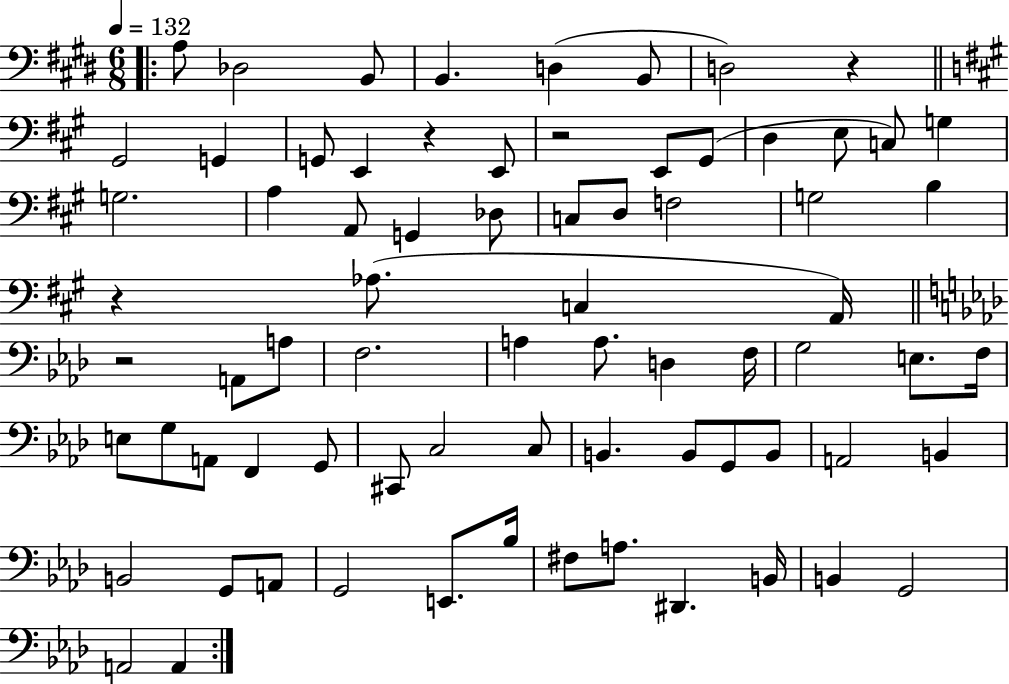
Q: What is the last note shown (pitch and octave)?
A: A2